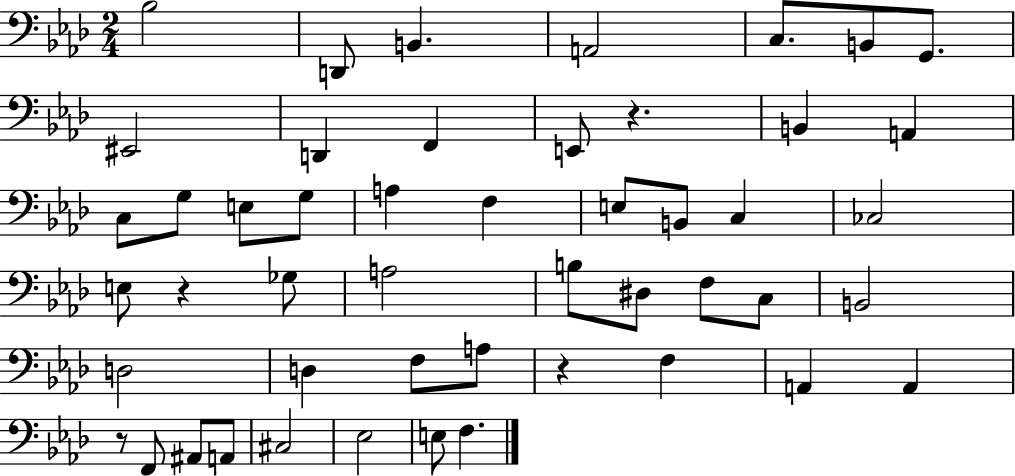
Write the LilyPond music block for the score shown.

{
  \clef bass
  \numericTimeSignature
  \time 2/4
  \key aes \major
  bes2 | d,8 b,4. | a,2 | c8. b,8 g,8. | \break eis,2 | d,4 f,4 | e,8 r4. | b,4 a,4 | \break c8 g8 e8 g8 | a4 f4 | e8 b,8 c4 | ces2 | \break e8 r4 ges8 | a2 | b8 dis8 f8 c8 | b,2 | \break d2 | d4 f8 a8 | r4 f4 | a,4 a,4 | \break r8 f,8 ais,8 a,8 | cis2 | ees2 | e8 f4. | \break \bar "|."
}